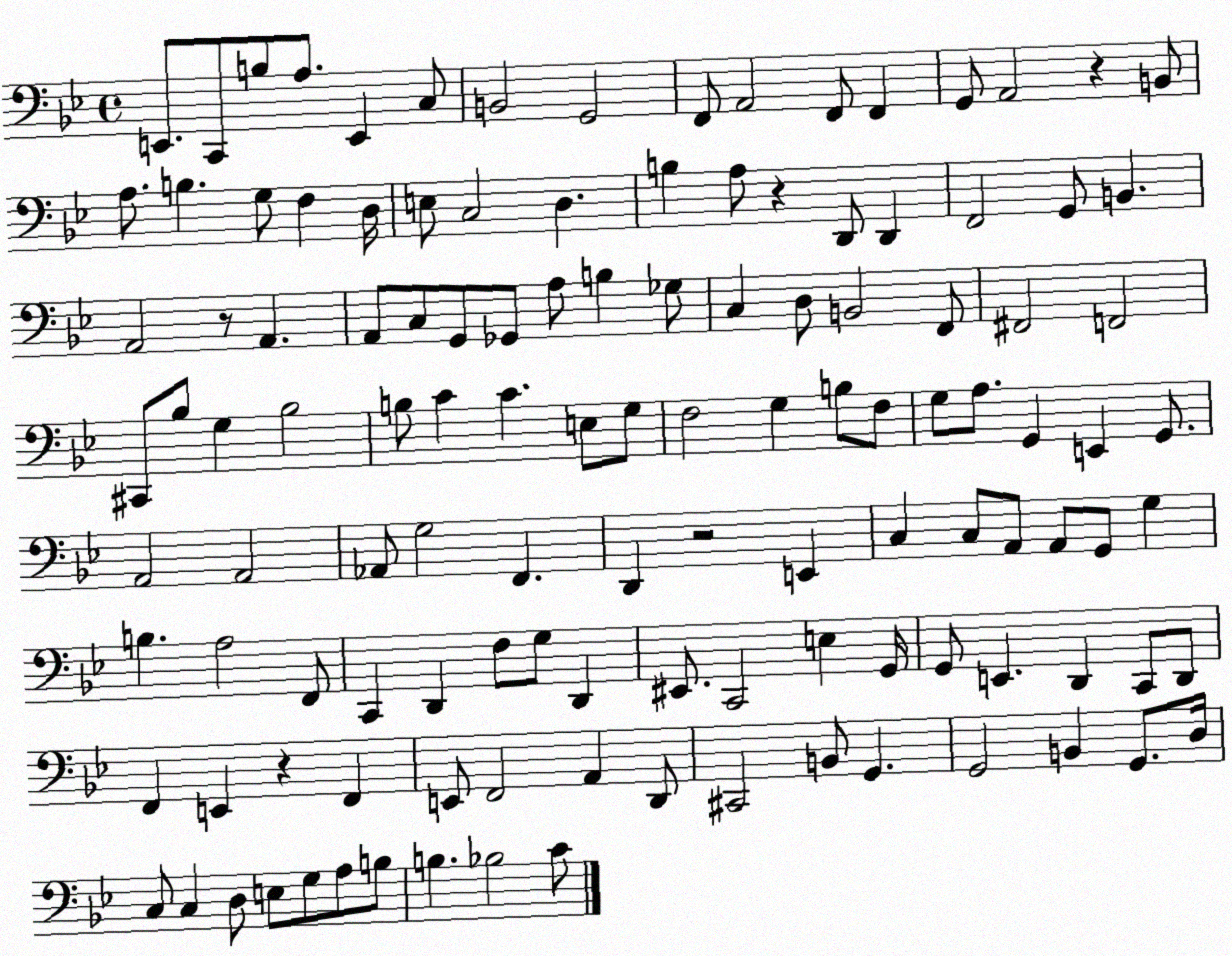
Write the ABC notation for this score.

X:1
T:
M:C
L:1/8
K:Bb clef=bass
=E,,3/2 C,, =B, A,3/2 =E,,2 C, | =B,,4 G,,4 | F,, A,,4 F,, F,,2 | G,, A,,4 z2 =B,, |
A,3/2 =B,3 G, F,2 D,/2 | =E, C,4 D,3 | =B,2 A, z2 D,, D,,2 | F,,4 G,, =B,,3 |
A,,4 z A,,3 | A,, C, G,, _G,, A, =B,2 _G, | C,2 D, =B,,4 F,, | ^F,,4 =F,,4 |
^C,, B, G,2 B,4 | =B, C2 C3 =E, G, | F,4 G,2 =B, F, | G, A,3/2 G,,2 =E,,2 G,,3/2 |
A,,4 A,,4 | _A,, G,4 F,,3 | D,,2 z4 =E,,2 | C,2 C, A,, A,, G,, G,2 |
=B,3 A,4 F,, | C,,2 D,,2 F, G, D,,2 | ^E,,3/2 C,,4 =E,2 G,,/2 | G,, =E,,3 D,,2 C,, D,, |
F,,2 =E,,2 z2 F,,2 | =E,, F,,4 A,,2 D,, | ^C,,4 =B,, G,,3 | G,,4 =B,,2 G,,3/2 D,/2 |
C, C,2 D, =E, G, A, =B, | =B,3 _B,4 C |]